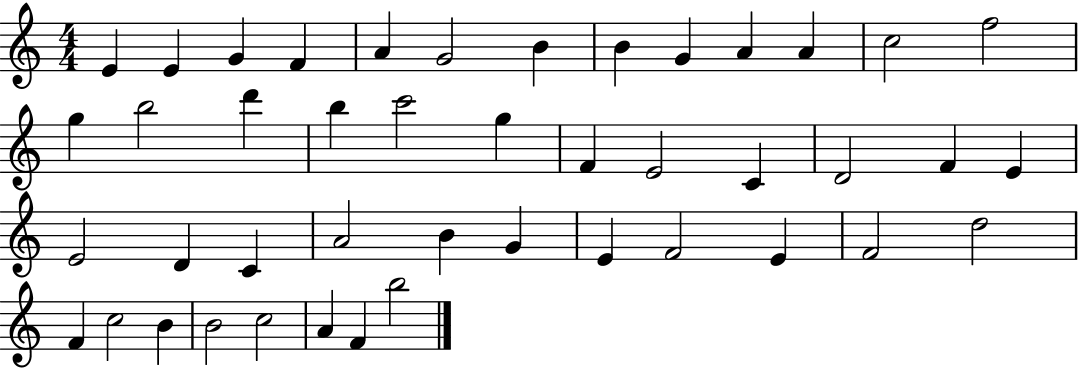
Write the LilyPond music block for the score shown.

{
  \clef treble
  \numericTimeSignature
  \time 4/4
  \key c \major
  e'4 e'4 g'4 f'4 | a'4 g'2 b'4 | b'4 g'4 a'4 a'4 | c''2 f''2 | \break g''4 b''2 d'''4 | b''4 c'''2 g''4 | f'4 e'2 c'4 | d'2 f'4 e'4 | \break e'2 d'4 c'4 | a'2 b'4 g'4 | e'4 f'2 e'4 | f'2 d''2 | \break f'4 c''2 b'4 | b'2 c''2 | a'4 f'4 b''2 | \bar "|."
}